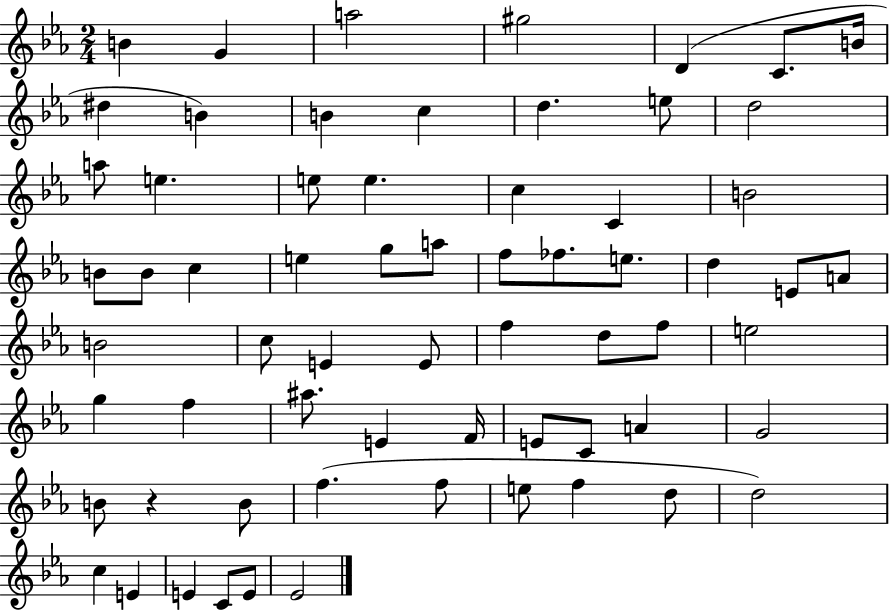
X:1
T:
M:2/4
L:1/8
K:Eb
=B2 G2 | =a4 | ^g4 | (D2 C3/2 =B/2 |
^d2 =B2) | =B2 c2 | d3 =e | d4 |
=a =e3 | =e =e3 | c2 C2 | =B4 |
=B =B c2 | =e2 g =a | f _f3/2 =e3/2 | d2 =E =A |
=B4 | c =E2 =E | f2 d f | =e4 |
g2 f2 | ^a3/2 =E2 F/2 | =E C =A2 | G4 |
=B z2 =B | (f3 f | =e f2 d | d4) |
c2 =E2 | =E2 C =E | E4 |]